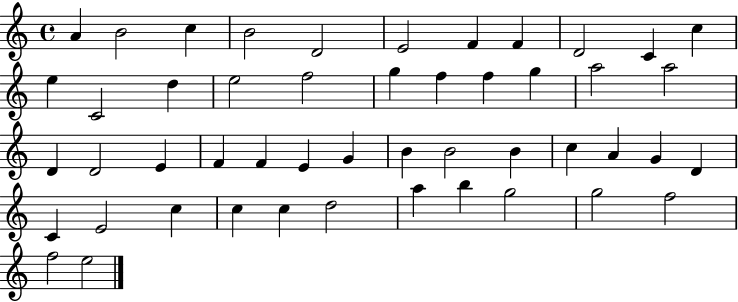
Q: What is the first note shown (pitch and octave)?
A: A4